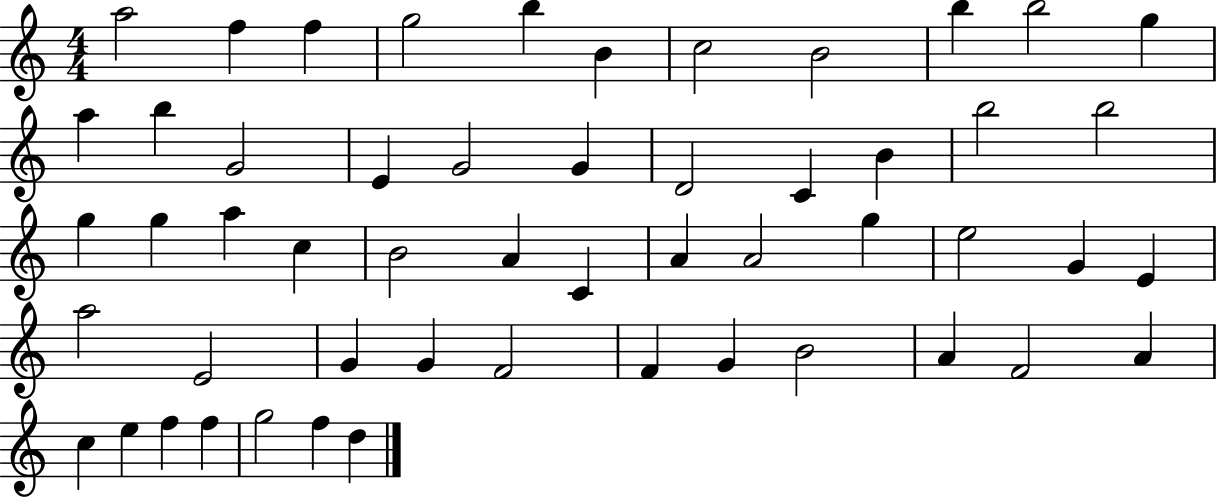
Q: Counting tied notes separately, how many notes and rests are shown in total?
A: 53